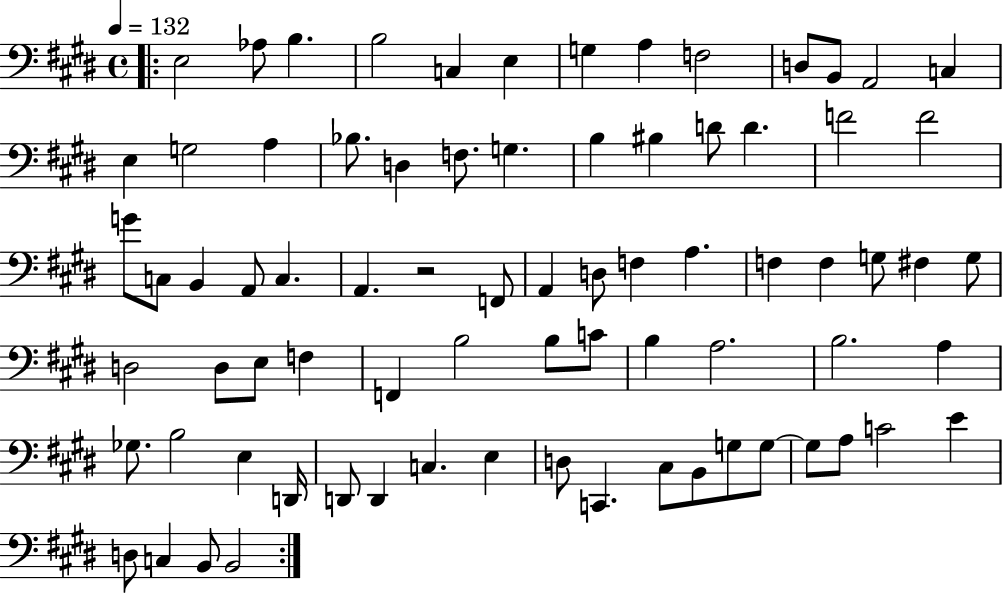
X:1
T:
M:C
L:1/8
Q:1/4=132
K:E clef=bass
|: E,4 _A, B,3 | B,4 =C,2 E,2 | =G,2 A,2 =F,4 | =D, B,, A,,4 =C,2 |
E,2 =G,4 A,2 | _B,3/2 =D,2 =F,3/2 =G,3 | B,2 ^B,2 =D =D3 | =F4 =F4 |
=G =C, B,,2 A,, =C,3 | A,,3 z4 =F,, | A,,2 =D, =F,2 A,3 | =F,2 =F,2 =G, ^F,2 =G, |
=D,4 =D, E, =F,2 | =F,,2 B,4 B, =C | B,2 A,6 | B,6 A,2 |
_G,3/2 B,4 E,2 =D,,/2 | =D,, =D,,2 =C,3 E,2 | =D, =C,,3 ^C, B,, =G, =G,- | =G, A, =C4 E2 |
=D, =C,2 B,, B,,4 :|